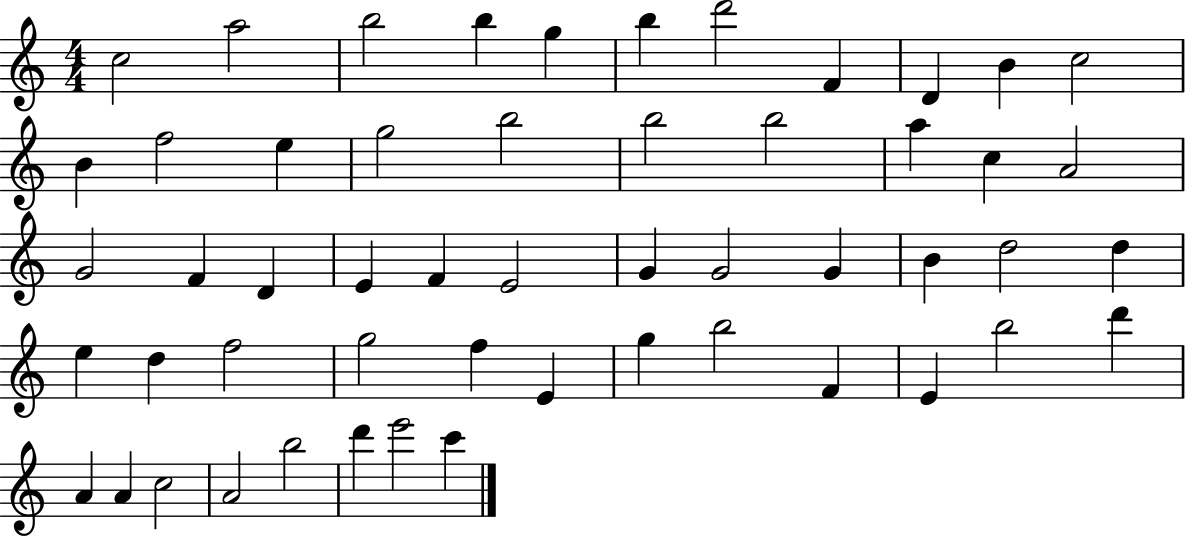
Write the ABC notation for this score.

X:1
T:
M:4/4
L:1/8
K:C
c4 a4 | b4 b2 g2 | b2 d'4 F2 | D2 B2 c4 |
B2 f4 e2 | g4 b4 | b4 b4 | a2 c2 A4 |
G4 F2 D2 | E2 F2 E4 | G2 G4 G2 | B2 d4 d2 |
e2 d2 f4 | g4 f2 E2 | g2 b4 F2 | E2 b4 d'2 |
A2 A2 c4 | A4 b4 | d'2 e'4 c'2 |]